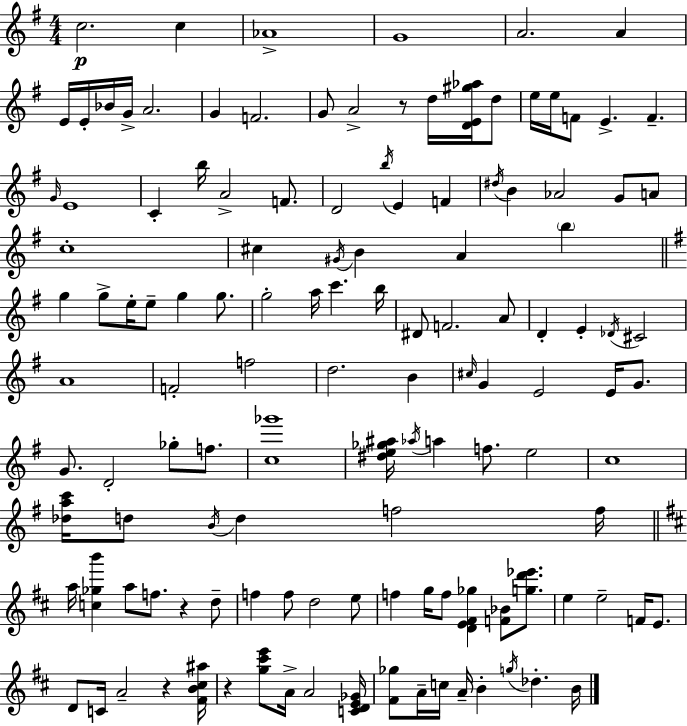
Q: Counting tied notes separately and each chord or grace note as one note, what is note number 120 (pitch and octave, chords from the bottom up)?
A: B4